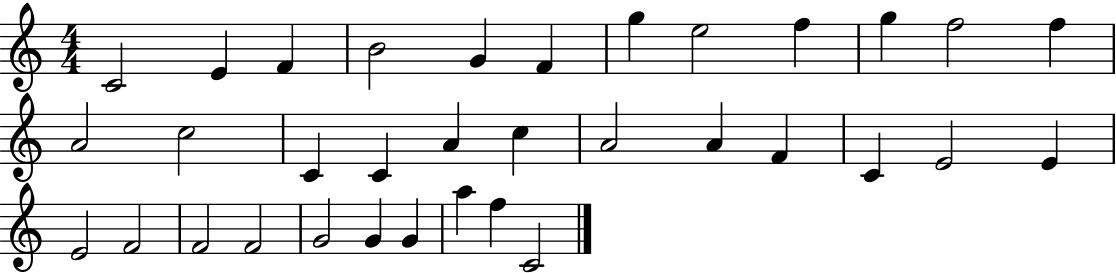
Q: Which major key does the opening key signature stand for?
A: C major